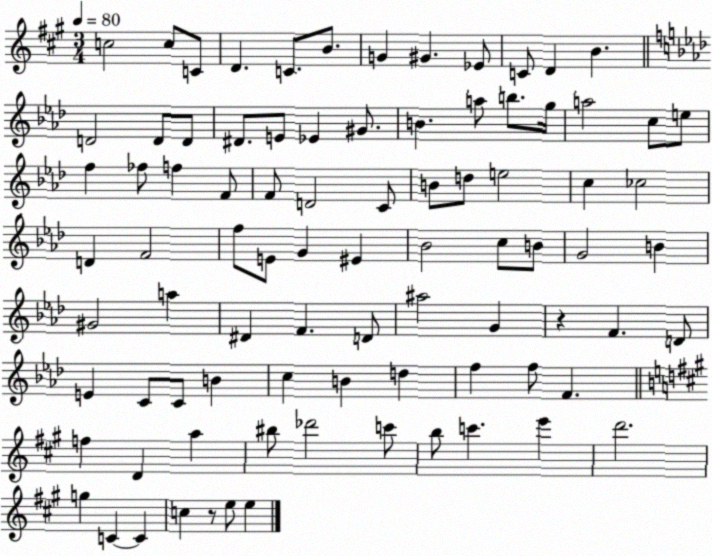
X:1
T:
M:3/4
L:1/8
Q:1/4=80
K:A
=c4 =c =C | D3 =C3/2 B3/2 | =G2 ^G3 _E | =C D2 B3 ||
K:Fm
=D4 =D =D | ^D3/2 =E _E2 ^G3/2 | =B3 =a =b3/2 g/2 | =a4 c =e |
f2 _f =f2 =F | F =D4 C | =B =d =e4 | c2 _c4 |
=D2 F4 | f =E G2 ^E2 | B4 c =B | G4 =B2 |
^G4 =a2 | ^D2 F3 =D | ^a4 G2 | z2 F3 =D |
=E2 C C =B2 | c2 =B2 =d2 | f2 f F3 ||
K:A
=f2 D2 a2 | ^b _d'4 =c' | b =c'3 e'2 | d'6 |
=g2 =C2- =C2 | =c2 z e e2 |]